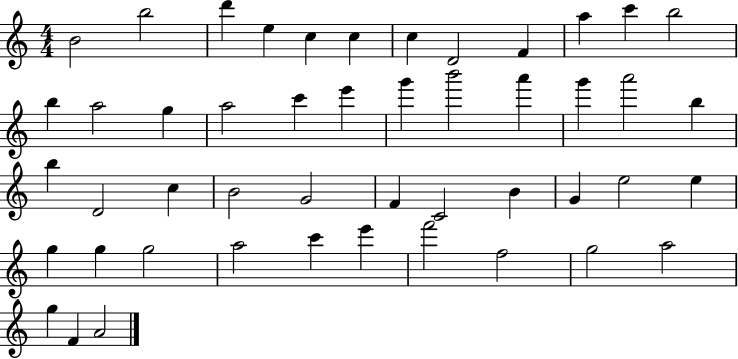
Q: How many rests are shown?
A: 0